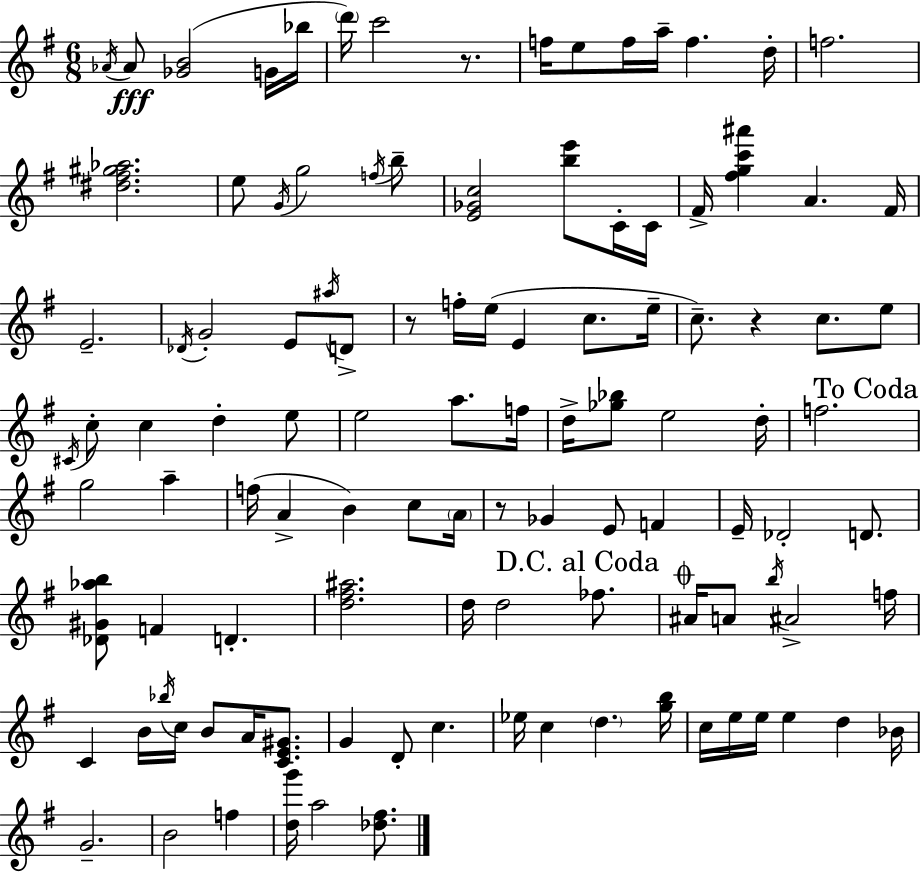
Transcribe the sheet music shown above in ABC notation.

X:1
T:
M:6/8
L:1/8
K:Em
{/_A/2} !fff!_A ([_GB]4 =G/2 _b/2 | d'/2) c'4 z3/2 | =f/2 e =f/2 !tenuto!a/2 =f3 .d/2 | =f6 |
[^df^g_a]6 | e {/G/2} g4 {/=f/2} !tenuto!b | [E_Gc]4 [be'] .C/2 C/2 | !accent!F/2 [fgc'^a']2 =A3 F/2 |
!tenuto!E6 | {/_D/2} .G4 E {/^a/2} !accent!=D | z .=f/2 (e/2 E2 c3/2 !tenuto!e/2 | !tenuto!c3/2) z2 c3/2 e |
{/^C/2} .=c =c2 .d2 e | e4 a3/2 =f/2 | !accent!d/2 [_g_b] e4 .d/2 | =f6 "^To Coda"|
g4 !tenuto!a2 | (=f/2 !accent!A2 B2) c A/2 | z _G2 E =F2 | !tenuto!E/2 ._D4 =D3/2 |
[_D^G_ab] =F2 .=D3 | [df^a]6 | d/2 d4 _f3/2 "^D.C. al Coda"| !coda!^A/2 =A {/b/2} !accent!^A4 =f/2 |
C2 B/2 {/_b/2} c/2 =B A/2 [CE^G]3/2 | G2 .D c3 | _e/2 c2 d3 [gb]/2 | c/2 e/2 e/2 e2 d2 _B/2 |
!tenuto!G6 | B4 =f2 | [dg']/2 a4 [_df]3/2 |]